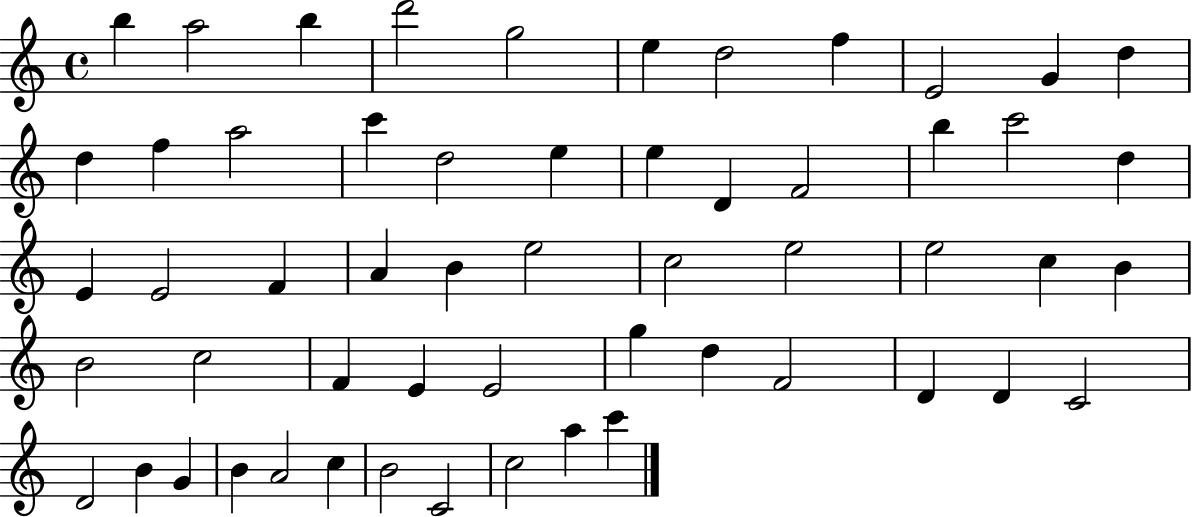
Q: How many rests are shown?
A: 0